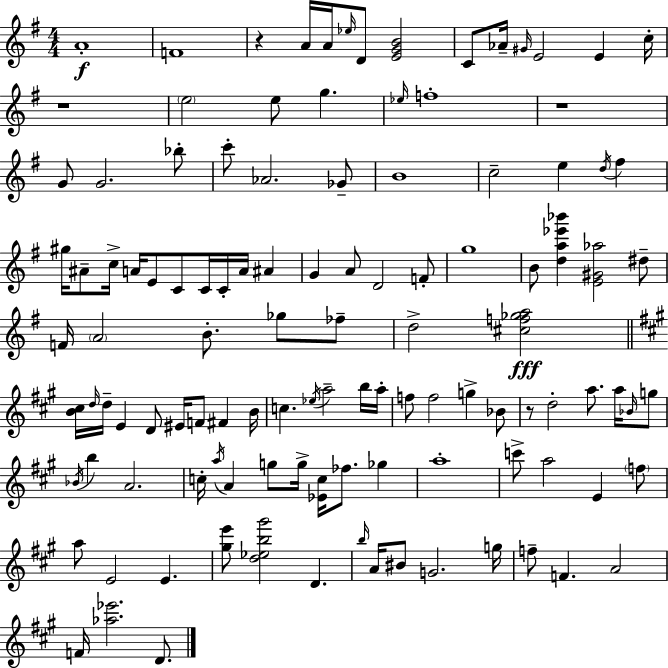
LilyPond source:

{
  \clef treble
  \numericTimeSignature
  \time 4/4
  \key g \major
  a'1-.\f | f'1 | r4 a'16 a'16 \grace { ees''16 } d'8 <e' g' b'>2 | c'8 aes'16-- \grace { gis'16 } e'2 e'4 c''16-. | \break r1 | \parenthesize e''2 e''8 g''4. | \grace { ees''16 } f''1-. | r1 | \break g'8 g'2. bes''8-. | c'''8-. aes'2. ges'8-- | b'1 | c''2-- e''4 \acciaccatura { d''16 } fis''4 | \break gis''16 ais'8-- c''16-> a'16 e'8 c'8 c'16 c'16-. a'16 ais'4 | g'4 a'8 d'2 f'8-. | g''1 | b'8 <d'' a'' ees''' bes'''>4 <e' gis' aes''>2 dis''8-- | \break f'16 \parenthesize a'2 b'8.-. ges''8 fes''8-- | d''2-> <cis'' f'' ges'' a''>2\fff | \bar "||" \break \key a \major <b' cis''>16 \grace { d''16 } d''16-- e'4 d'8 eis'16 f'8 fis'4 b'16 | c''4. \acciaccatura { ees''16 } a''2-- b''16 a''16-. | f''8 f''2 g''4-> bes'8 | r8 d''2-. a''8. a''16 \grace { bes'16 } g''8 | \break \acciaccatura { bes'16 } b''4 a'2. | c''16-. \acciaccatura { a''16 } a'4 g''8 g''16-> <ees' c''>16 fes''8. ges''4 | a''1-. | c'''8-> a''2 e'4 \parenthesize f''8 | \break a''8 e'2 e'4. | <gis'' e'''>8 <d'' ees'' b'' gis'''>2 d'4. | \grace { b''16 } a'16 bis'8 g'2. g''16 | f''8-- f'4. a'2 | \break f'16 <aes'' ees'''>2. d'8. | \bar "|."
}